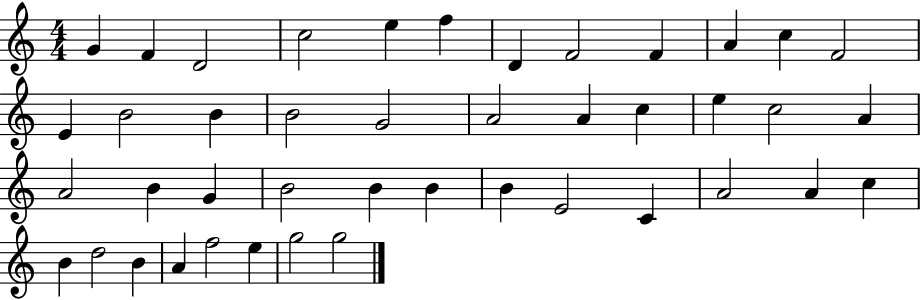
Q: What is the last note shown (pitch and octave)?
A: G5